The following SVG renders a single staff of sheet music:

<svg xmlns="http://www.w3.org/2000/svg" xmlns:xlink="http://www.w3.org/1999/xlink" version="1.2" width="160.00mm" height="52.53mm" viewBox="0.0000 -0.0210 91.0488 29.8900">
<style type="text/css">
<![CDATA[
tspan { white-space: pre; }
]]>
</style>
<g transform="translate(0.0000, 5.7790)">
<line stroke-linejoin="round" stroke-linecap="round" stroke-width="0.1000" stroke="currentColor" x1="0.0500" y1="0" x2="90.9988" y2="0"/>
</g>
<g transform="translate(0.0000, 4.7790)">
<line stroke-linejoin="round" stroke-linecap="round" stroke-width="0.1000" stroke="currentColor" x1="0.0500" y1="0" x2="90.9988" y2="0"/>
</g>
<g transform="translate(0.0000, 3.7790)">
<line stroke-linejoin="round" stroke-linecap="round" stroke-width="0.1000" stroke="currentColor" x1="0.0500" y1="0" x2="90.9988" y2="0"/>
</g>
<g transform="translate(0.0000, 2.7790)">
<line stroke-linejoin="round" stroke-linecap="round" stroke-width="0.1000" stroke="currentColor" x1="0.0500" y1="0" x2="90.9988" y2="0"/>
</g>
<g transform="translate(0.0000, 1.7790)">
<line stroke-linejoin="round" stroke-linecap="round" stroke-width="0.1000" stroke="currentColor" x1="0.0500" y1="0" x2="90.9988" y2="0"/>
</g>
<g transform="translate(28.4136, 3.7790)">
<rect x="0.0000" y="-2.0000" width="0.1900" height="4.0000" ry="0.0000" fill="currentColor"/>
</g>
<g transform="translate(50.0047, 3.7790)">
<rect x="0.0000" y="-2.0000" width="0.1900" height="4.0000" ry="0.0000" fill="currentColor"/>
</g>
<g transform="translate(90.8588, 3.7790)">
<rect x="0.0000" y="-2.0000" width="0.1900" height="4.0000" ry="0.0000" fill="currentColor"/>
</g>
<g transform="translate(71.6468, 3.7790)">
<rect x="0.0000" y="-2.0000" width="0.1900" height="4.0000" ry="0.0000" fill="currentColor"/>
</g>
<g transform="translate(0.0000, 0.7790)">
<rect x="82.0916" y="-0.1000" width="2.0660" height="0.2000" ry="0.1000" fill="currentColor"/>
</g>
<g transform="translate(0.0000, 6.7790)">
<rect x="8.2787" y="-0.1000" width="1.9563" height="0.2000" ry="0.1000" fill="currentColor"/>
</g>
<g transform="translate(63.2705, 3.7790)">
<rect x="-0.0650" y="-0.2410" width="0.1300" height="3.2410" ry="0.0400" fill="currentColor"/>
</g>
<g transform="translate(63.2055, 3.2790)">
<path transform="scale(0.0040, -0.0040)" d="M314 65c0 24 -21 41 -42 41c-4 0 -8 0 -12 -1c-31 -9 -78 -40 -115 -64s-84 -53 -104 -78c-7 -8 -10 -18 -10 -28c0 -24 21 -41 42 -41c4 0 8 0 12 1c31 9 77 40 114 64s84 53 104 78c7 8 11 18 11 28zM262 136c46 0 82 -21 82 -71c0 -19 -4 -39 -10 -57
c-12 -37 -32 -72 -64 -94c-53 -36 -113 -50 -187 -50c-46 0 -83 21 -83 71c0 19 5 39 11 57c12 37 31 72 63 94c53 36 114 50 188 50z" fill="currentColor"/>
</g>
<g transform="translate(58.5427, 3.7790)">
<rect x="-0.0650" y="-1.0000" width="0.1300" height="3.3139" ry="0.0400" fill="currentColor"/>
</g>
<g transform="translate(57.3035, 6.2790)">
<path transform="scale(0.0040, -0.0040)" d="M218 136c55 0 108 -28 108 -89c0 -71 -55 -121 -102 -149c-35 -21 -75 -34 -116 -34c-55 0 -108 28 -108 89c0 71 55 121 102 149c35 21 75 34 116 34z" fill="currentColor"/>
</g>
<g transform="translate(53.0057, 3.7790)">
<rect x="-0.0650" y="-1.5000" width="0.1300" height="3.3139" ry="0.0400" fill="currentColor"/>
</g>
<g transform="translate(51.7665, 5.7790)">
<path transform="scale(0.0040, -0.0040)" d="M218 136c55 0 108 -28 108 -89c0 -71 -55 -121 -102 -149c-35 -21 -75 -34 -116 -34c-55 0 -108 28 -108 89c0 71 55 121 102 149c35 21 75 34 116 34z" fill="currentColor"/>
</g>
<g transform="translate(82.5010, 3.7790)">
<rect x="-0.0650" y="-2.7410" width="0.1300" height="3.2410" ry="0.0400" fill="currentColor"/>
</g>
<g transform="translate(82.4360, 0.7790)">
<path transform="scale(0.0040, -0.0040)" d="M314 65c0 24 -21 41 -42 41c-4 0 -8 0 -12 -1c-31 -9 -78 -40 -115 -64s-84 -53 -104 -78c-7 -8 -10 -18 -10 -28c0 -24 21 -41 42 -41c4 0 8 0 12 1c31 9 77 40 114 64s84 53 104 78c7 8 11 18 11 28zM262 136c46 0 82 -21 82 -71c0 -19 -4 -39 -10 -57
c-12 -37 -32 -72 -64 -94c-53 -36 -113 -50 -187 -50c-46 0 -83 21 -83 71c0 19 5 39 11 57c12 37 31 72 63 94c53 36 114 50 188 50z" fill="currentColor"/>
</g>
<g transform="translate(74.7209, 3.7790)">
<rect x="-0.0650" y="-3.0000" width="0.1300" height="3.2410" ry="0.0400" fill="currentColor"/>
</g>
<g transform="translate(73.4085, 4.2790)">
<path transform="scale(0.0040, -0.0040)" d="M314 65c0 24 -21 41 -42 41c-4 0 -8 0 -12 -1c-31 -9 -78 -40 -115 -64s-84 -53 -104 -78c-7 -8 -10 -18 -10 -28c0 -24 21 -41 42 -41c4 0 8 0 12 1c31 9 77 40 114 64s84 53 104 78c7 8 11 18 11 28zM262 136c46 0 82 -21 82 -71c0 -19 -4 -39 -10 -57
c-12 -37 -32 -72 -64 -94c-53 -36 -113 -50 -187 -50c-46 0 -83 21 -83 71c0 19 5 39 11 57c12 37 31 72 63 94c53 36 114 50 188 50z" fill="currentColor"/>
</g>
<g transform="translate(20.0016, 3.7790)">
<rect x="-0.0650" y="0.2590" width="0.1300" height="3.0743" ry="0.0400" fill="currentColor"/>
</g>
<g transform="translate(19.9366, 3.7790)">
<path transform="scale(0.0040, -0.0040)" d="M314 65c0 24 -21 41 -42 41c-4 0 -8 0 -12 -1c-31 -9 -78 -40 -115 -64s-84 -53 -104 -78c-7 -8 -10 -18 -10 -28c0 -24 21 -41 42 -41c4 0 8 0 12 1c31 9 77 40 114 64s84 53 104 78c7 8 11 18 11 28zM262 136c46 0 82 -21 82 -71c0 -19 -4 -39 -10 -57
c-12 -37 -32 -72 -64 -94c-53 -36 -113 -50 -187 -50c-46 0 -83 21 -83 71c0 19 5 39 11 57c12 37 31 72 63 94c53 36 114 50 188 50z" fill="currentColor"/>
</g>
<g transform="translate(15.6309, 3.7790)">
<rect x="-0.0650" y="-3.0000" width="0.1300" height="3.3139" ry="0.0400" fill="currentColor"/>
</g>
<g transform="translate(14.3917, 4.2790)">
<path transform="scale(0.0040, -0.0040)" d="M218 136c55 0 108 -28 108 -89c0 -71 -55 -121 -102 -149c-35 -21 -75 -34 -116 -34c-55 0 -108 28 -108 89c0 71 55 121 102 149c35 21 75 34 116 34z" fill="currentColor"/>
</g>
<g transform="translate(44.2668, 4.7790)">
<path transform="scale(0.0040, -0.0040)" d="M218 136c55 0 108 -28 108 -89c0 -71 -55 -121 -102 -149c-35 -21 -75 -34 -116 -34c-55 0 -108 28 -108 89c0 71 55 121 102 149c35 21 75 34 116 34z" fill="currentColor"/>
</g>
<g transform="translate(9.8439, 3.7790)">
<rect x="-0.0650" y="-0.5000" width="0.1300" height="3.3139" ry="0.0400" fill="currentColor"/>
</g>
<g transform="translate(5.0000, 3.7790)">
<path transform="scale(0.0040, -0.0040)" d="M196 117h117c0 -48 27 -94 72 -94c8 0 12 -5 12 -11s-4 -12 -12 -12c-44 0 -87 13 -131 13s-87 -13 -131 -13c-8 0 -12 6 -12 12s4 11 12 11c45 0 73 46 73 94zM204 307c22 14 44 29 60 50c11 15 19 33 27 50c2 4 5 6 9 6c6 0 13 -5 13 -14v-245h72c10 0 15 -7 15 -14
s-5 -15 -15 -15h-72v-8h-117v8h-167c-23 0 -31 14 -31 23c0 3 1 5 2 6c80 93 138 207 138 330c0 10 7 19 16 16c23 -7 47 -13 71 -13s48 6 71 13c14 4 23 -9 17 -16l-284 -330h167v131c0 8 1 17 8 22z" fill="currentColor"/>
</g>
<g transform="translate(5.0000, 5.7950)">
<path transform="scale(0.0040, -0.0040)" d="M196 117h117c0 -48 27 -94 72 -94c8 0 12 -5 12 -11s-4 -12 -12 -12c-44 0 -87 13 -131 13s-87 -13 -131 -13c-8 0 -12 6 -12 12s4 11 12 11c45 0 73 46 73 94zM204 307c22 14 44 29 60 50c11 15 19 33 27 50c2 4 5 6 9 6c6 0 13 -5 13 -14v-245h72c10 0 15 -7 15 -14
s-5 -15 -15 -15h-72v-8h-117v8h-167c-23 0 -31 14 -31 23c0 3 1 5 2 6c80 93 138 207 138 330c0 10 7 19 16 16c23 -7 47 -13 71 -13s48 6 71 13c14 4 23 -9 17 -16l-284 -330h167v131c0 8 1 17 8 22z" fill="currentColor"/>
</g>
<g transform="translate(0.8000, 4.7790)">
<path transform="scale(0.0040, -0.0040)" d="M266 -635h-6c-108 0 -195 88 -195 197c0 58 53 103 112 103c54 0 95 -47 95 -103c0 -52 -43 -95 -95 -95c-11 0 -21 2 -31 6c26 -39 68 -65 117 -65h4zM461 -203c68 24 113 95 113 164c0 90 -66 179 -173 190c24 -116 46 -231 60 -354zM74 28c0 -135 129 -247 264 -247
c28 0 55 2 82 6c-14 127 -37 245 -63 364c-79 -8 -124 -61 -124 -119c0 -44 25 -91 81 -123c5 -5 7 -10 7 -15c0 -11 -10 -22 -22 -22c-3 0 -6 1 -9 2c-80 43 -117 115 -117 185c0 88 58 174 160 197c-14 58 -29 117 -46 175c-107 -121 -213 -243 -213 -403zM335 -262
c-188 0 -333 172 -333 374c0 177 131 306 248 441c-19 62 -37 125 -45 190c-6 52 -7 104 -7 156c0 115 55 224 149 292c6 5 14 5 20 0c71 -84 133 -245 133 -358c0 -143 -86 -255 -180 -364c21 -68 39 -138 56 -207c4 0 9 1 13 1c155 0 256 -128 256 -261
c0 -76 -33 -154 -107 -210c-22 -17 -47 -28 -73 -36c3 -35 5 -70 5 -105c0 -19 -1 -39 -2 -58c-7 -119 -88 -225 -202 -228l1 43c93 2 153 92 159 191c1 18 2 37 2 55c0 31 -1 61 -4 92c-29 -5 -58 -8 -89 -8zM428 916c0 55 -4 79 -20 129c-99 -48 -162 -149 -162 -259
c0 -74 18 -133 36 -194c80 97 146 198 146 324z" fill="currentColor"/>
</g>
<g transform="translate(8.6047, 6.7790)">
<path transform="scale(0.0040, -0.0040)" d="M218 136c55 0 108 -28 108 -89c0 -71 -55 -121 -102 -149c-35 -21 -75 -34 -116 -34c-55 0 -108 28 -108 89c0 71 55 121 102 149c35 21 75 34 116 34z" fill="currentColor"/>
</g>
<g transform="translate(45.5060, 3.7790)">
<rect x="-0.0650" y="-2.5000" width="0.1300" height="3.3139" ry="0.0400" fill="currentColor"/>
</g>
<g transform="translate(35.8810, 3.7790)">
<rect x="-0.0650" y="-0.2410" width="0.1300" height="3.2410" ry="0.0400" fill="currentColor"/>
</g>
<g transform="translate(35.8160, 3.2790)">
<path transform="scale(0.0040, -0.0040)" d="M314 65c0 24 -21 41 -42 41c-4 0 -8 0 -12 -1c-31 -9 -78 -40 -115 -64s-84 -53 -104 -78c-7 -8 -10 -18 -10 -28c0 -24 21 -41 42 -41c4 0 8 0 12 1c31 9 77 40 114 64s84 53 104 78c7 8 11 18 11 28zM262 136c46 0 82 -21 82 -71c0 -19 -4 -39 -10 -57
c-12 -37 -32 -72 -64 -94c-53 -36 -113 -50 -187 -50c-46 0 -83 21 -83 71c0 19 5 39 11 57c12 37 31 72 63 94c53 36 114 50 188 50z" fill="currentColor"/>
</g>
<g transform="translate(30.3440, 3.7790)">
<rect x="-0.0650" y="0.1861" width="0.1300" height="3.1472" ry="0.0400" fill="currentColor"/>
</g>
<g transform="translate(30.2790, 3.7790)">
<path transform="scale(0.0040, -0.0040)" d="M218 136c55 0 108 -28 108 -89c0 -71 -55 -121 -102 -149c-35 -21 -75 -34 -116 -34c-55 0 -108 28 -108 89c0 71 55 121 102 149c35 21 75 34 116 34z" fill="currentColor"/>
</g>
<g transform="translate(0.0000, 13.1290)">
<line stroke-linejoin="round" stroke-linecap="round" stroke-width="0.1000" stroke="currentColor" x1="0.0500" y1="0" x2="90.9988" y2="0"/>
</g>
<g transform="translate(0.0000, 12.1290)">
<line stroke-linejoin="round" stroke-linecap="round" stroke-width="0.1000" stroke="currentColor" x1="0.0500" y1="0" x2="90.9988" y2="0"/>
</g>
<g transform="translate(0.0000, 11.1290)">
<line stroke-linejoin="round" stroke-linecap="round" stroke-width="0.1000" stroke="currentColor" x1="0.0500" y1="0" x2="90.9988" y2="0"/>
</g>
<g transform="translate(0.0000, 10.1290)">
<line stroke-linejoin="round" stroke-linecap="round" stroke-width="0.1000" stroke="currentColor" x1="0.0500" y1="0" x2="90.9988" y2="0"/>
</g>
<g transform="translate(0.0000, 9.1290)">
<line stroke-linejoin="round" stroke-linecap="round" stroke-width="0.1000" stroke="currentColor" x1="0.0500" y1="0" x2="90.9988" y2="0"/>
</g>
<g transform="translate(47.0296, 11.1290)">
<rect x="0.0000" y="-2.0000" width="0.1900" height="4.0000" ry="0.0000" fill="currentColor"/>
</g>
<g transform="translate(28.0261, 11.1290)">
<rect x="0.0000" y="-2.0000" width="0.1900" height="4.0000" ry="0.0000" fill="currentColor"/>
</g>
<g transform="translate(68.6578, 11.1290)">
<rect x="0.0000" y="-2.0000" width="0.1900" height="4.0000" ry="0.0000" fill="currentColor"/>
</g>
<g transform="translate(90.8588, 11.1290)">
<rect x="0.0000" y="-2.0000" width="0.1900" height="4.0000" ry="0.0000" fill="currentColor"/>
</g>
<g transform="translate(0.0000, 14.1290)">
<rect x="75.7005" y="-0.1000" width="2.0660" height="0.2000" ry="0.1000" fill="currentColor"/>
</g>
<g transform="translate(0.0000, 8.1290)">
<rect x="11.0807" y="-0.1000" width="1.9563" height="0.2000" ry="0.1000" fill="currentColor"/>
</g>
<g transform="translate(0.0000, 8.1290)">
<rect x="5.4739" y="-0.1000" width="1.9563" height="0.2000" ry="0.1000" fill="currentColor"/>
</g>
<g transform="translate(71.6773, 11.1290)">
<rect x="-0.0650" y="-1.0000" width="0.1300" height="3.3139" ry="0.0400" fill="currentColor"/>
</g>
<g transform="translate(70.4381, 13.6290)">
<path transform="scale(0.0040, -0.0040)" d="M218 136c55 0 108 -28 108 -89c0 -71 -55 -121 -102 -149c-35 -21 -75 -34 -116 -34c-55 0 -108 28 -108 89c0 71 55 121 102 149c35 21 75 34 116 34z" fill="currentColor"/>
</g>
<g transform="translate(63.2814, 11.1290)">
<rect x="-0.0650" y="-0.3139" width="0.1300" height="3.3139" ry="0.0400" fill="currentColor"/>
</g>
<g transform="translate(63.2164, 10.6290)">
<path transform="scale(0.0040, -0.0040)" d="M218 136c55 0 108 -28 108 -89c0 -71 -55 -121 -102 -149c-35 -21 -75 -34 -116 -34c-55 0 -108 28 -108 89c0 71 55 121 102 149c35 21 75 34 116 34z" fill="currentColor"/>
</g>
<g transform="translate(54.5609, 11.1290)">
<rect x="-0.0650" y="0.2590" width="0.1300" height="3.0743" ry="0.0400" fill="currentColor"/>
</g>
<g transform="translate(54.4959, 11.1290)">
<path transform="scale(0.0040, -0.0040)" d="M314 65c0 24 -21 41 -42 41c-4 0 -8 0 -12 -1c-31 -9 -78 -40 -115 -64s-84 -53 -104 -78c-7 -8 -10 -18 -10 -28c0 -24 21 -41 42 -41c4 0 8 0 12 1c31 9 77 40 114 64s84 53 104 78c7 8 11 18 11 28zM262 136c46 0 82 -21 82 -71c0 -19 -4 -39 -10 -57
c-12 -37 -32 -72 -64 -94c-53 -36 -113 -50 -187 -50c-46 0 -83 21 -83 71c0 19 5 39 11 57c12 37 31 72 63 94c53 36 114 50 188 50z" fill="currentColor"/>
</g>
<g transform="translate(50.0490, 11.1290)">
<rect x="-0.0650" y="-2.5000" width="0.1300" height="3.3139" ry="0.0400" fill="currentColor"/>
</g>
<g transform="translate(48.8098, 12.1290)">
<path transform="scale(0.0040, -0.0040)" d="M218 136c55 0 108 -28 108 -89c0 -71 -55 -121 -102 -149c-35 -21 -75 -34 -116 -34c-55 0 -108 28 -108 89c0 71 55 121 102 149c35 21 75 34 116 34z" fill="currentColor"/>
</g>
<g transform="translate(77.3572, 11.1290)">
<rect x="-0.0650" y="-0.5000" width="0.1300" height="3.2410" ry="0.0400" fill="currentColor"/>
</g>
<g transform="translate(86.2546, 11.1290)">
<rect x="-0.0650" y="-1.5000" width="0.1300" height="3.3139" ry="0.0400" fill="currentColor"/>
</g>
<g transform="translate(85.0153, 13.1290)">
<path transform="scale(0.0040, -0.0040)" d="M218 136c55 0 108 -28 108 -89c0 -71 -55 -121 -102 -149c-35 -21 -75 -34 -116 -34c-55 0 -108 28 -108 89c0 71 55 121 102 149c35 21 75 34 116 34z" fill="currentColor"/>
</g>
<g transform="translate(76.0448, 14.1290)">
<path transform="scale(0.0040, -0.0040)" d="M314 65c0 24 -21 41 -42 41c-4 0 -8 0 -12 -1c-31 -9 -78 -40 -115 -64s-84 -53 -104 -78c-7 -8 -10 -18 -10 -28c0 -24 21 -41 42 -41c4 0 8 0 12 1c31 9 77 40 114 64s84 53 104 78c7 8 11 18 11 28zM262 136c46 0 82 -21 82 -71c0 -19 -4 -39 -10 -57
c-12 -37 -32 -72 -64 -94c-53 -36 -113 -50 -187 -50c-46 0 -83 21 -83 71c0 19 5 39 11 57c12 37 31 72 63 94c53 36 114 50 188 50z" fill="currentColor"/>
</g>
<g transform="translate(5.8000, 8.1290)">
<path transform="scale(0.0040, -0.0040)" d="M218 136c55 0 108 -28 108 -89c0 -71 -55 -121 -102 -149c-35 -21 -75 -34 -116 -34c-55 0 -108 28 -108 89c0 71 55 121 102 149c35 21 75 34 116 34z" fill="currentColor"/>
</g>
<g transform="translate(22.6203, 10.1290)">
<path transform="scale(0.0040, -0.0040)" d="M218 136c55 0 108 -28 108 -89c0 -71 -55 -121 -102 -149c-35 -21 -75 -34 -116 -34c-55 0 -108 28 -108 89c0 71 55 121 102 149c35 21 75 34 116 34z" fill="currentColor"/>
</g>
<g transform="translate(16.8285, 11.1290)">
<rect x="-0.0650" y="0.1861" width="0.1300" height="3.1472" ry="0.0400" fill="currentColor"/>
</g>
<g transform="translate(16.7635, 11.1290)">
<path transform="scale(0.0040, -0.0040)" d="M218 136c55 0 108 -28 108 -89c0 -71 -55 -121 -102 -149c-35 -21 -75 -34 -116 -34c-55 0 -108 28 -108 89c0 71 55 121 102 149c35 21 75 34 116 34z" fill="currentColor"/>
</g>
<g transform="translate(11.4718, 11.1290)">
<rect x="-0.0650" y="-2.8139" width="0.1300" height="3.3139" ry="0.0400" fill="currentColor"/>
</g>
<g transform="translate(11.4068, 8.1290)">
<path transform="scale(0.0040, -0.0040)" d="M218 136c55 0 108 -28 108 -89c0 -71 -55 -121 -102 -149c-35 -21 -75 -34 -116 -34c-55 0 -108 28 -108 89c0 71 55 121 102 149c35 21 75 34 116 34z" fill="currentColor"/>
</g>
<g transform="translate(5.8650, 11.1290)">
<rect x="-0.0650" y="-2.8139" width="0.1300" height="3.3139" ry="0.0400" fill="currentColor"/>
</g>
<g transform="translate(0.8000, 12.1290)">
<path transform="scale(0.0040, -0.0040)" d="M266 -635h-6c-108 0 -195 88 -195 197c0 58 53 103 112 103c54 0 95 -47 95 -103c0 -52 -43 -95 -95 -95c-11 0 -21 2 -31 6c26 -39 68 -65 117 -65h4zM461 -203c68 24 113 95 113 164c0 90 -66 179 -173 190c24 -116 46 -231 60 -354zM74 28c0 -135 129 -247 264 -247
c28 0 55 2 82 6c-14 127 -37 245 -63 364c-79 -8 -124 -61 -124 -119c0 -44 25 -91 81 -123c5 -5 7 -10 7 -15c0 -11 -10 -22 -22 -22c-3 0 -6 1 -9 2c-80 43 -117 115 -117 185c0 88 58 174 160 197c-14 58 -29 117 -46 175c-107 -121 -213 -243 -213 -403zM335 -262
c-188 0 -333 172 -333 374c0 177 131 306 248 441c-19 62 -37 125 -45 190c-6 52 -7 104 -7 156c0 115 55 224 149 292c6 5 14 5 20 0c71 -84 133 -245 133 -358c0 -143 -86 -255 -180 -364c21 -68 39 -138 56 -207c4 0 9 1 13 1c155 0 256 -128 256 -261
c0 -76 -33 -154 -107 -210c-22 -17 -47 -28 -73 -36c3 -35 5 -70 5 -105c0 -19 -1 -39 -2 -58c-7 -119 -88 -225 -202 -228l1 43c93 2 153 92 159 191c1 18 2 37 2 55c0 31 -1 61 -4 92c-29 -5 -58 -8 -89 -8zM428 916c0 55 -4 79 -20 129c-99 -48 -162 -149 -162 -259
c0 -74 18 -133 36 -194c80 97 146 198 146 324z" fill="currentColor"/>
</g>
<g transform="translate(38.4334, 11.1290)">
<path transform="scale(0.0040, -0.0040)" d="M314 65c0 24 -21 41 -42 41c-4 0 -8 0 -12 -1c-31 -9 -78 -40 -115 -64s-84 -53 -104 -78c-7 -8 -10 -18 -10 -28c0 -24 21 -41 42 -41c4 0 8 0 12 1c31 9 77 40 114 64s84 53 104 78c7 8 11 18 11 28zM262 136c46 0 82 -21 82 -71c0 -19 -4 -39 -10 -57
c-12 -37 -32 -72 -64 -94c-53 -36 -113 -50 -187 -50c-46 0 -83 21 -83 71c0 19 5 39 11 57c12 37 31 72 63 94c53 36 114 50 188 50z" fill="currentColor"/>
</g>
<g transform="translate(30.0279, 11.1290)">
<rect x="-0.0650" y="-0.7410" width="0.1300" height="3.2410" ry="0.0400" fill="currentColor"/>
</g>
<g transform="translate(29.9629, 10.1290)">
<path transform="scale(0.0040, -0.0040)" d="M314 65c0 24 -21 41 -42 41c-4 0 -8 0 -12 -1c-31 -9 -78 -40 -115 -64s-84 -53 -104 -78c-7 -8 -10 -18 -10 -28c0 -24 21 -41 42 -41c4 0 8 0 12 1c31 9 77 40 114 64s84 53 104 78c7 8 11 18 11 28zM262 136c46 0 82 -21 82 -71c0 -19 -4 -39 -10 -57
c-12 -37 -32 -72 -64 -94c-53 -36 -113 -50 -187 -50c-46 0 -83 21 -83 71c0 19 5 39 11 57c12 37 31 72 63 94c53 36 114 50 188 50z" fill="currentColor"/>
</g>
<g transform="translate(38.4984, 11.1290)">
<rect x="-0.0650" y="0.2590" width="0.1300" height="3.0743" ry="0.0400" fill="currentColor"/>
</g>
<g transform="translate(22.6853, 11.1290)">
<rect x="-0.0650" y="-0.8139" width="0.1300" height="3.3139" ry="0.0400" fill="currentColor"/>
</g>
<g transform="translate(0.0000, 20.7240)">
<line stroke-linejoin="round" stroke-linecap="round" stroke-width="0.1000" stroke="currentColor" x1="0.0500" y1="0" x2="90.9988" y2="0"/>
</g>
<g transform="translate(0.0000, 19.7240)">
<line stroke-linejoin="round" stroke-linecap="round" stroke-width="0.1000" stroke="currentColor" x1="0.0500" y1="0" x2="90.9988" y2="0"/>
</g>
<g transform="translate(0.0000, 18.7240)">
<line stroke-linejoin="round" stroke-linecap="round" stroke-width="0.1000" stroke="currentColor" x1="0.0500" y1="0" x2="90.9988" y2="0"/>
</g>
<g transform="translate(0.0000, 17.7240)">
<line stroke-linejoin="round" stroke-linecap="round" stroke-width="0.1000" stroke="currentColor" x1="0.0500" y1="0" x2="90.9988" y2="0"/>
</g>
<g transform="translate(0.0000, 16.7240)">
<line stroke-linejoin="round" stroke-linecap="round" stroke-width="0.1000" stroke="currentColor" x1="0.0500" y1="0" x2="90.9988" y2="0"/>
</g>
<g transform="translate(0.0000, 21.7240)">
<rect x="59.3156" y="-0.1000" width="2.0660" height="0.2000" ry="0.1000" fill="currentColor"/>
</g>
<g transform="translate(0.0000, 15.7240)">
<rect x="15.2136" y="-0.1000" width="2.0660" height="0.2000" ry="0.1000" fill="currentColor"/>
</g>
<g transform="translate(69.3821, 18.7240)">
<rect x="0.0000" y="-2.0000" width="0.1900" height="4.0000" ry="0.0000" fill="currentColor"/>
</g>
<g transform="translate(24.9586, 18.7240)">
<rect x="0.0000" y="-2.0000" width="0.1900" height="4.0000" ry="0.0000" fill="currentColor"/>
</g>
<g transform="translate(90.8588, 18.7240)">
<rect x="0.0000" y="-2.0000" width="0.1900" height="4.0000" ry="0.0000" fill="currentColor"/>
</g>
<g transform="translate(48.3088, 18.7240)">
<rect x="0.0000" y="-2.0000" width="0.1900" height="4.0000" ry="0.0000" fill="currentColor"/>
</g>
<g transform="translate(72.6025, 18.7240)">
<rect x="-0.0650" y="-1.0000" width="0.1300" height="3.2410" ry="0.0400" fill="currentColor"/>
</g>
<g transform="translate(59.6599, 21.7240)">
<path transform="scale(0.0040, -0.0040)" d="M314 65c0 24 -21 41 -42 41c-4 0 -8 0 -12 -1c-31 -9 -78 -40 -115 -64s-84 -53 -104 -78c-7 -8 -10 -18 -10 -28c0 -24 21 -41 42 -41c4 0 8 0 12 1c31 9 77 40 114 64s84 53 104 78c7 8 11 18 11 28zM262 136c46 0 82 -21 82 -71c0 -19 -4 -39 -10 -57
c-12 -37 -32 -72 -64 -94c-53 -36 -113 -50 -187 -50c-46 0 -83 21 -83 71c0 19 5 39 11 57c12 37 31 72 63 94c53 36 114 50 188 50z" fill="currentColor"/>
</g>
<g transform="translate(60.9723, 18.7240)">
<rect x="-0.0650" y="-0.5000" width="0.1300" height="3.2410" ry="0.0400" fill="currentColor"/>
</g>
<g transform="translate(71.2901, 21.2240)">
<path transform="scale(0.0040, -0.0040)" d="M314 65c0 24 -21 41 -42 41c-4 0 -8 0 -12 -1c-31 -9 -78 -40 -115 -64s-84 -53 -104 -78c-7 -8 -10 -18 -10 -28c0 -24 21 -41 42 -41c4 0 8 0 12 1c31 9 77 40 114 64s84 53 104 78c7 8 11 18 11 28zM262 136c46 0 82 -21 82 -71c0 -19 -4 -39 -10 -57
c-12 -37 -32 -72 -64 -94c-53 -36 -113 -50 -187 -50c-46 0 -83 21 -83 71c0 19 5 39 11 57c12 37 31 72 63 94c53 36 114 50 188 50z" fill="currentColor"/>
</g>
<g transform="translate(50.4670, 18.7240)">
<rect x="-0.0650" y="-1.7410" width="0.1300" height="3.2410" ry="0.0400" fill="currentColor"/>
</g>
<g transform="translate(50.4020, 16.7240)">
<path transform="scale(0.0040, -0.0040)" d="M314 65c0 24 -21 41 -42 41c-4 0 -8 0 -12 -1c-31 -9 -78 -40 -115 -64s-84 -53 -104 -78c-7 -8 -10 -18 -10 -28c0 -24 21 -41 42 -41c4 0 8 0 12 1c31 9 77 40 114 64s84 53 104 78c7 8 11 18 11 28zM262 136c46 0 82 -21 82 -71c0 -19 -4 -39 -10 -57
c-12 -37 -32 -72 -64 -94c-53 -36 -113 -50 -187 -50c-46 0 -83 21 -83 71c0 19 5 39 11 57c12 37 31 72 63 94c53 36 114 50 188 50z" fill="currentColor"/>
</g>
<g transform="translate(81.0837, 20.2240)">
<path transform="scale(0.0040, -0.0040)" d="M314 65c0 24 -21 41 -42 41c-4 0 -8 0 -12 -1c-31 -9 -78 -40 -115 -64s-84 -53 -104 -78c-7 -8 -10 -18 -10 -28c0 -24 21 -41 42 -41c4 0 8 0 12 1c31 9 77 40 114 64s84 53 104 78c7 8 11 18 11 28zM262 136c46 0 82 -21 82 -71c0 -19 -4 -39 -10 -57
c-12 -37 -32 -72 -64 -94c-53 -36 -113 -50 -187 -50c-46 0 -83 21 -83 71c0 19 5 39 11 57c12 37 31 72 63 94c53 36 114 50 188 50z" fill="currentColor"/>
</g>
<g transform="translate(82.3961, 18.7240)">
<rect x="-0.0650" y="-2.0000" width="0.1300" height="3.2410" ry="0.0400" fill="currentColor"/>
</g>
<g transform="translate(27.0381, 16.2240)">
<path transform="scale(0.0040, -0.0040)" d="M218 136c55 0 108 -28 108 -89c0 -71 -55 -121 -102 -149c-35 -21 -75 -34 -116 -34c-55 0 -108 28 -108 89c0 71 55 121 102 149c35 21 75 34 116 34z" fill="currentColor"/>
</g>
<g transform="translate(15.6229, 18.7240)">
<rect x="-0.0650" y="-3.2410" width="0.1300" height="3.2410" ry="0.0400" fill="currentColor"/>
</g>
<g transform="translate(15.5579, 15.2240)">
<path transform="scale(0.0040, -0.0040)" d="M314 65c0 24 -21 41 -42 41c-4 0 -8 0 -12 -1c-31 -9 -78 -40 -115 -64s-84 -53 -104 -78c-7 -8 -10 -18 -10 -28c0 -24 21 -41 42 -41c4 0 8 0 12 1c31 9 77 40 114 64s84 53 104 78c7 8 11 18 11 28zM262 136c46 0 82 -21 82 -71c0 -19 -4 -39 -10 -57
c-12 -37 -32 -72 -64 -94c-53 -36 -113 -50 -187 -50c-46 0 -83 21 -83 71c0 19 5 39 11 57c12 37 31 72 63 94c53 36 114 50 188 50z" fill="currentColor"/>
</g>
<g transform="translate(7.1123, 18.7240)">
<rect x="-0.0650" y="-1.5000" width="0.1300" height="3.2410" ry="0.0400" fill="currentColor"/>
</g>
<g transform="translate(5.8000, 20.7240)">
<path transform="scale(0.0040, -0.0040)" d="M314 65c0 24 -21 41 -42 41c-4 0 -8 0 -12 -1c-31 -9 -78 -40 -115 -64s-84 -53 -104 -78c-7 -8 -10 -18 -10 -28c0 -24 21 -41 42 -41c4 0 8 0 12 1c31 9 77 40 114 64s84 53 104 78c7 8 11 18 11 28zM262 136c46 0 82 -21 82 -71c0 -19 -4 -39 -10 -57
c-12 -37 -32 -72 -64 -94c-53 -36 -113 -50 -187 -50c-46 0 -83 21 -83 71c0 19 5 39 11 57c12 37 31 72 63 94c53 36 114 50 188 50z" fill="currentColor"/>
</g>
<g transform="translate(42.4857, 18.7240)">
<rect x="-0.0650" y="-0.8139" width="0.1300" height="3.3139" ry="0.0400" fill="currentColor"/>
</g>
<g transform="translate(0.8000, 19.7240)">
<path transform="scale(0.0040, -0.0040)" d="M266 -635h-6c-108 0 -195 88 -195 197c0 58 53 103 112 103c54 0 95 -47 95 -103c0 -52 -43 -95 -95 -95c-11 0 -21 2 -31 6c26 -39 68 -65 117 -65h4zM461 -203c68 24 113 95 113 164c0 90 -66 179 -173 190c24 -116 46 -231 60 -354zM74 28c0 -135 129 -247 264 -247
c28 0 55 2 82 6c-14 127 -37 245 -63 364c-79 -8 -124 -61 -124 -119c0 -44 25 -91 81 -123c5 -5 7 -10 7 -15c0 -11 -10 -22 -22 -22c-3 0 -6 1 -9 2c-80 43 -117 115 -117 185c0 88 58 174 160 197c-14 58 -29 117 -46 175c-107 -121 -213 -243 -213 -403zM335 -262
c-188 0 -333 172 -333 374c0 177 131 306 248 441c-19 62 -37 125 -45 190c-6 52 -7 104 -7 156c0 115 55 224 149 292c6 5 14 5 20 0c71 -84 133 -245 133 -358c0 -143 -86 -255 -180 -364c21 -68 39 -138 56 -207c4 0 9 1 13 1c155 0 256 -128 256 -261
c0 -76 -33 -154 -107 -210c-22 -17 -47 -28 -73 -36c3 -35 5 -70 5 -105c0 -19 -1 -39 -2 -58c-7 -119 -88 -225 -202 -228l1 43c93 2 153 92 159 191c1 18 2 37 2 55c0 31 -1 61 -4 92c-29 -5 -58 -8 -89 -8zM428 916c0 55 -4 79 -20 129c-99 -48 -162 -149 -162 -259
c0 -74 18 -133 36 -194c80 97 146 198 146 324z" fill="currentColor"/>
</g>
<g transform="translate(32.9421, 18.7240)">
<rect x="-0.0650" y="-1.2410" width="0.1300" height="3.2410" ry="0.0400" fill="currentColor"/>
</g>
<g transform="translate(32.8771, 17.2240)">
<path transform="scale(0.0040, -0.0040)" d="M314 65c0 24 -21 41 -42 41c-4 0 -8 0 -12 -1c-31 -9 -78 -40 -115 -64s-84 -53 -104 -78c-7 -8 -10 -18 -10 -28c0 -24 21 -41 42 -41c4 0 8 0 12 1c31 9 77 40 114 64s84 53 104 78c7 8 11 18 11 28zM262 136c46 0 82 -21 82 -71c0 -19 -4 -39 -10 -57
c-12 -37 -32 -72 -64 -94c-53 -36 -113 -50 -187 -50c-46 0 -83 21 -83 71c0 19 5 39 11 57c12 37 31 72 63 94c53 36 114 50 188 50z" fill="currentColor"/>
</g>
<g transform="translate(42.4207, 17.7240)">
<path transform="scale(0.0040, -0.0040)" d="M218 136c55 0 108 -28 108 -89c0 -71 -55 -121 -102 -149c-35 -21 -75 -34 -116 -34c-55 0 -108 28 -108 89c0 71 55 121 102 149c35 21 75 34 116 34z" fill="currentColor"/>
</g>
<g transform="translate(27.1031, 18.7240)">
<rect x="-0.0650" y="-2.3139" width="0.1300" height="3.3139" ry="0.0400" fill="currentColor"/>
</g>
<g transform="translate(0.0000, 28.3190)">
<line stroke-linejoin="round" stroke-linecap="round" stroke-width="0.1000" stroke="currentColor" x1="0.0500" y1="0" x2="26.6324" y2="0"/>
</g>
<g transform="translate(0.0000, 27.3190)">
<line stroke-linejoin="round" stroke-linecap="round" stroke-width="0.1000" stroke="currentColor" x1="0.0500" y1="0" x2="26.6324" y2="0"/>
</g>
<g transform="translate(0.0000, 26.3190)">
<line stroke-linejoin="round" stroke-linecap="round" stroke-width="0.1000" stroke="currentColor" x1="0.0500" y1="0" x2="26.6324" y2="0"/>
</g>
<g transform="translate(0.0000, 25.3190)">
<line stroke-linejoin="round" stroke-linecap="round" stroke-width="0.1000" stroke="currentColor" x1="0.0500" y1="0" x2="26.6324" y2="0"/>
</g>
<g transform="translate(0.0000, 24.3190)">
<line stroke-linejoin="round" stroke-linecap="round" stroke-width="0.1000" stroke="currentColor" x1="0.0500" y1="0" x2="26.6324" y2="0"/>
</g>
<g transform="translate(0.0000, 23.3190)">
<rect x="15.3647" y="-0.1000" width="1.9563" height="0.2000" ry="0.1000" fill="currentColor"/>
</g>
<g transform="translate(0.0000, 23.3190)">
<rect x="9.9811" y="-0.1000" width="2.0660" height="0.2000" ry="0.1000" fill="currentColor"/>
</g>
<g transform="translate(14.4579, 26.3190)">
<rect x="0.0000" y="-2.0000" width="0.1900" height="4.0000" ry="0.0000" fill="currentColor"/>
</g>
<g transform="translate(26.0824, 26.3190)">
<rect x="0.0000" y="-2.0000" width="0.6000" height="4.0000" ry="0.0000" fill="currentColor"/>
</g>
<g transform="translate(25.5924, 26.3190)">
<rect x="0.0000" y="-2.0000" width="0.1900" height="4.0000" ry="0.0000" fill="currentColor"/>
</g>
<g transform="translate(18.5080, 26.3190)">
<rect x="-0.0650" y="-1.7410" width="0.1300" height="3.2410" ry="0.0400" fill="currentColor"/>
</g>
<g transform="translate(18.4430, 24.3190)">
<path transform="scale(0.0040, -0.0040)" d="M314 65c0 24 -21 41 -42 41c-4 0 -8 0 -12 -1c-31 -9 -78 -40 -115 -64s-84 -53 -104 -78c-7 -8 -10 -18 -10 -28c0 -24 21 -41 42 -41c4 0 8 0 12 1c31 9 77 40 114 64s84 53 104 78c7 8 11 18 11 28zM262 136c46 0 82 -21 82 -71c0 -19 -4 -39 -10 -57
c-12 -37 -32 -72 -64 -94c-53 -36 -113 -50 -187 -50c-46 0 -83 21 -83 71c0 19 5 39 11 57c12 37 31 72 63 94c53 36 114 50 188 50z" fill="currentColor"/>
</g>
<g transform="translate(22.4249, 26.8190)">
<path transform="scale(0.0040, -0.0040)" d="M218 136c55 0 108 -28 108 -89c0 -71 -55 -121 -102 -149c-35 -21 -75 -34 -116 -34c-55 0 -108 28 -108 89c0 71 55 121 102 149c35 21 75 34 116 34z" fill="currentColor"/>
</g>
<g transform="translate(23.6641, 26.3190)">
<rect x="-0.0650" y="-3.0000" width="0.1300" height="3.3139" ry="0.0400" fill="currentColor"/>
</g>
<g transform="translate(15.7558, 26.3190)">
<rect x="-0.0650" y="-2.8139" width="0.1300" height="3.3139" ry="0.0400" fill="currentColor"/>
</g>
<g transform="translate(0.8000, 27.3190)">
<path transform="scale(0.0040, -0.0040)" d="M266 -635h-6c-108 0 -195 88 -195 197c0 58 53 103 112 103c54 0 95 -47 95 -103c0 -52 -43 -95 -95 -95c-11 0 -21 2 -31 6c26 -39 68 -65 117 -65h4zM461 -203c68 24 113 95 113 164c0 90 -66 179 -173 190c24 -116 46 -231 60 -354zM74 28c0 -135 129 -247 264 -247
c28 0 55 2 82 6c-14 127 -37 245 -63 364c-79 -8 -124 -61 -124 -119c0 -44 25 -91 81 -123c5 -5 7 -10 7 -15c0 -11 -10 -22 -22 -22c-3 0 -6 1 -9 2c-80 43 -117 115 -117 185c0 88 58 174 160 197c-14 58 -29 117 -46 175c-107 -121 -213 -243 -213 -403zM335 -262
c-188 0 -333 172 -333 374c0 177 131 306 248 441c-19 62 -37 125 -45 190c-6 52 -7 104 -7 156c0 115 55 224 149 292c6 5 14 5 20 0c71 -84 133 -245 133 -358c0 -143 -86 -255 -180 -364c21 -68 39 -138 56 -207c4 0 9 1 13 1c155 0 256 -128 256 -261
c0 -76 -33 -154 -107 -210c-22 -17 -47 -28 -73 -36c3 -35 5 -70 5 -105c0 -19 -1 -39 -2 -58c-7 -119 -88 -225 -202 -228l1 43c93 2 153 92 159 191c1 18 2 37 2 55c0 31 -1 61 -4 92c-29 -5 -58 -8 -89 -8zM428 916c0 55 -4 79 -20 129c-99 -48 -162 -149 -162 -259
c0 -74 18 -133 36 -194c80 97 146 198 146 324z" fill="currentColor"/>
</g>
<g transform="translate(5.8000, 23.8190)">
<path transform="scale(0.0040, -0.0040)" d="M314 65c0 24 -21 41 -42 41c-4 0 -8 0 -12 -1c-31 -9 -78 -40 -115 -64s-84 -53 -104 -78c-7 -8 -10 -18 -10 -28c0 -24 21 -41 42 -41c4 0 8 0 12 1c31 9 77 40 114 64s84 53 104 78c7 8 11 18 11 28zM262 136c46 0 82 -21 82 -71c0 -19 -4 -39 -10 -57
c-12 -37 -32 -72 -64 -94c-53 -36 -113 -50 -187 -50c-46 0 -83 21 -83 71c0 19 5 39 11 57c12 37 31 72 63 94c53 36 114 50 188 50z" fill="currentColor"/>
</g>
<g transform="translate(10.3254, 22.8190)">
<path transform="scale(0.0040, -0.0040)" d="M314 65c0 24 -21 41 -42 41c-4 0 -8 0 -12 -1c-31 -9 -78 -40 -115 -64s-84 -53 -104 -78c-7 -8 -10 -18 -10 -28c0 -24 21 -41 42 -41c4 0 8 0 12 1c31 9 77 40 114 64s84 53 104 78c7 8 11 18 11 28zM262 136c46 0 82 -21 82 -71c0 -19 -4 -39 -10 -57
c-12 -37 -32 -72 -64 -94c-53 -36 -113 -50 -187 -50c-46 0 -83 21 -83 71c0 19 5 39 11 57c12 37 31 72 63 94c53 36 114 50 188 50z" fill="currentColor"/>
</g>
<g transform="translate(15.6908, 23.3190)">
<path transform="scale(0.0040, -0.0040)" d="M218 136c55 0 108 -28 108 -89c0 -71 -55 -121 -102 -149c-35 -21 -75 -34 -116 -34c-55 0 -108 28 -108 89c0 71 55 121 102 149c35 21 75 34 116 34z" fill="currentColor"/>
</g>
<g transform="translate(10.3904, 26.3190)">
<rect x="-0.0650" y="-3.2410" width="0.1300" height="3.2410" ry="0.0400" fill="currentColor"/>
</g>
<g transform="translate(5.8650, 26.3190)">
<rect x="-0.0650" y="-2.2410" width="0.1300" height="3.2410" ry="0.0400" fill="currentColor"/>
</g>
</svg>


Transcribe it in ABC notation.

X:1
T:
M:4/4
L:1/8
K:C
C2 A2 B4 | B2 c4 G2 | E2 D2 c4 | A4 a4 |
a2 a2 B2 d2 | d4 B4 | G2 B4 c2 | D2 C4 E2 |
E4 b4 | g2 e4 d2 | f4 C4 | D4 F4 |
g4 b4 | a2 f4 A2 |]